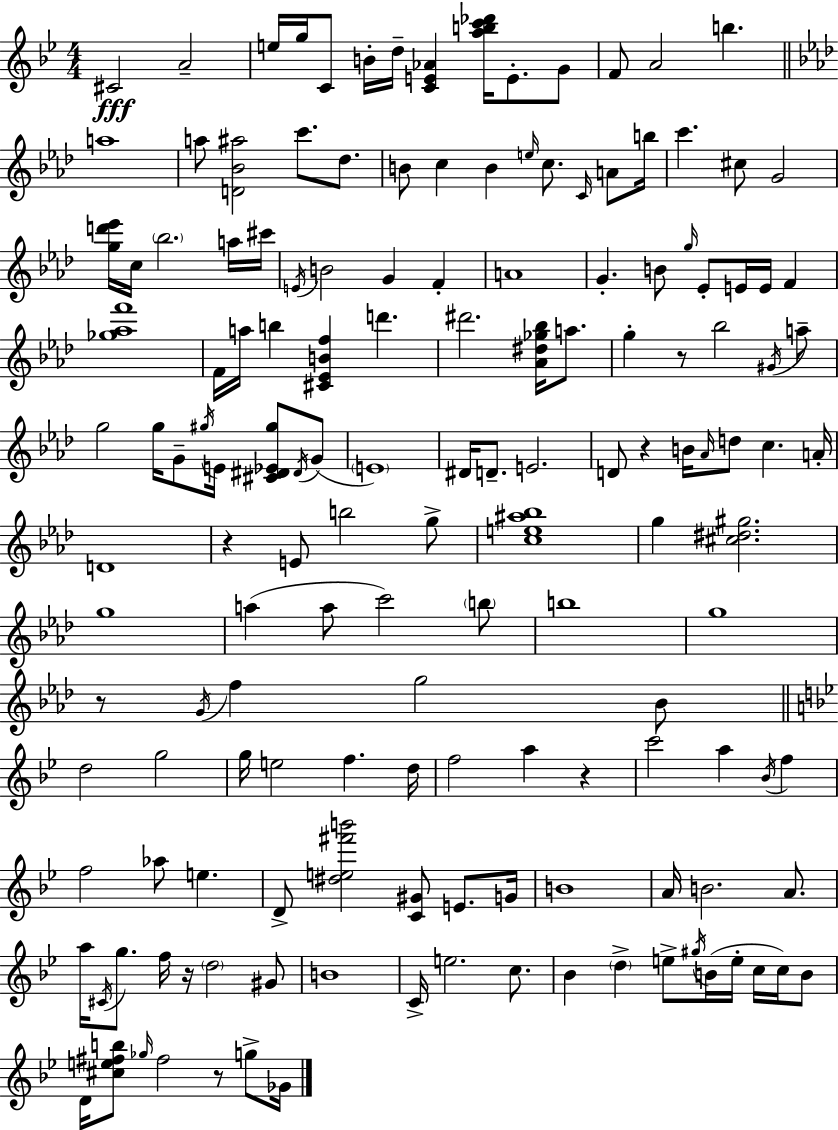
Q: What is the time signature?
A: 4/4